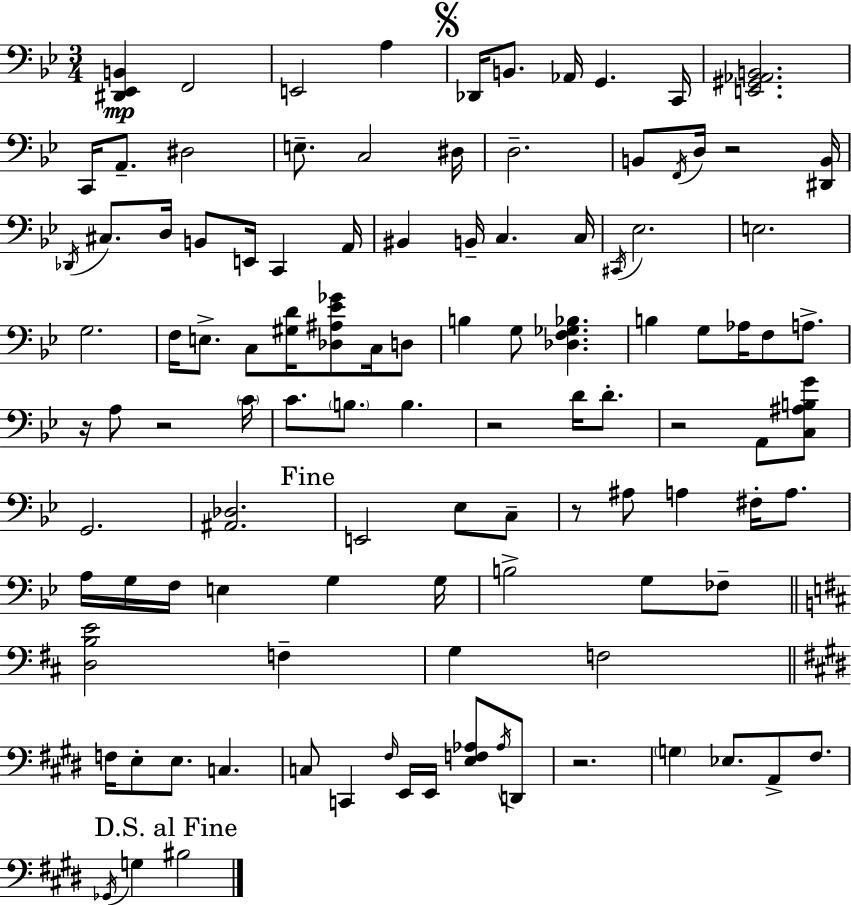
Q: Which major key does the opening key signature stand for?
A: Bb major